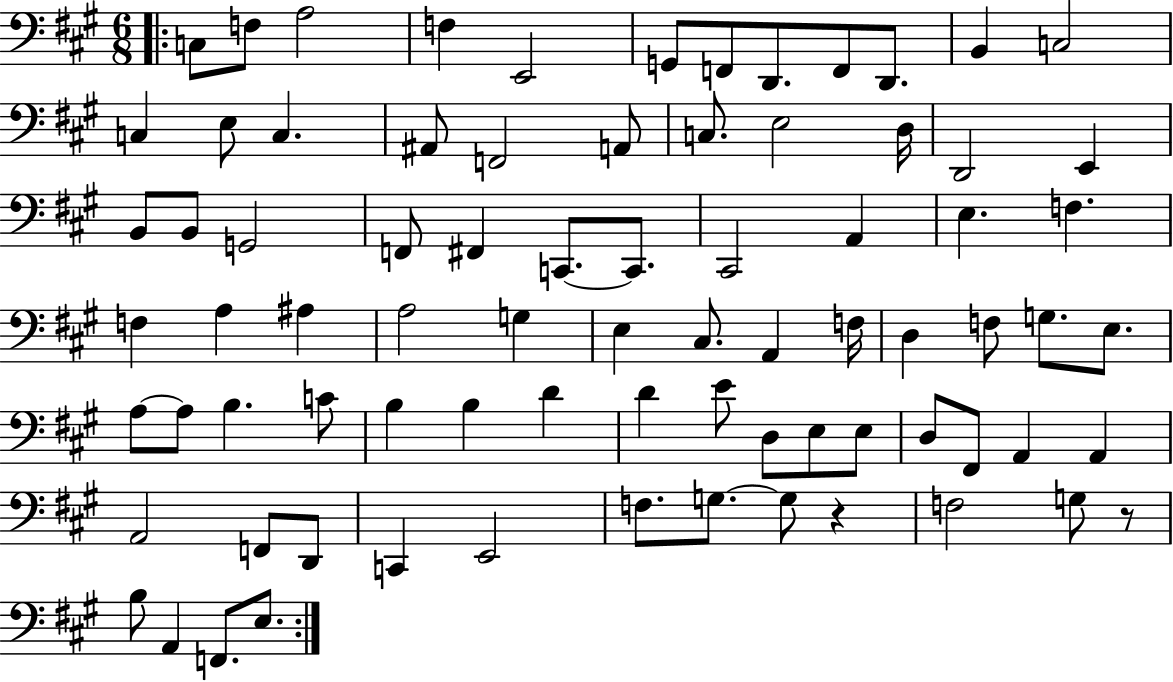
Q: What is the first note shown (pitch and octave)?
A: C3